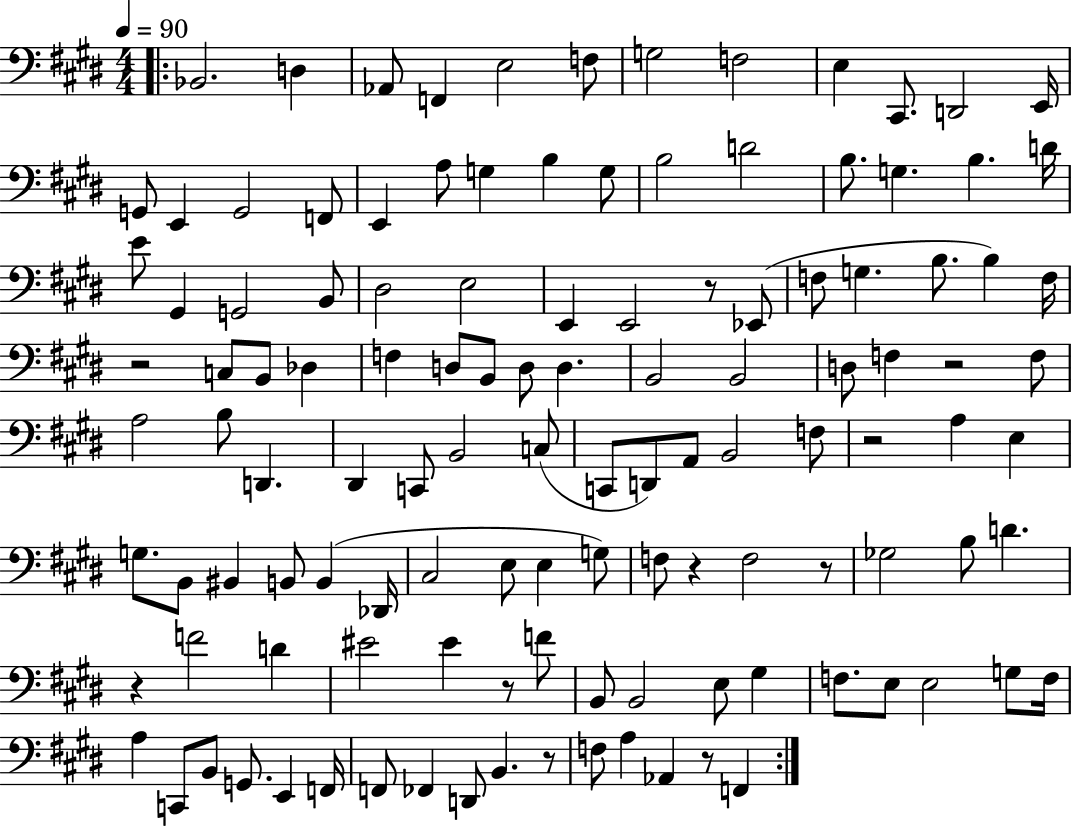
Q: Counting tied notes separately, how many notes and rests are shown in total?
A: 121